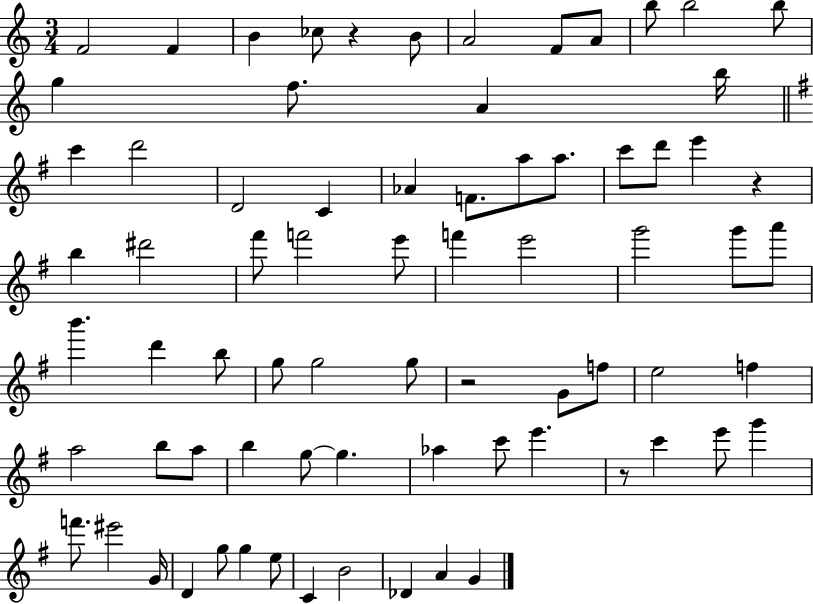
F4/h F4/q B4/q Cb5/e R/q B4/e A4/h F4/e A4/e B5/e B5/h B5/e G5/q F5/e. A4/q B5/s C6/q D6/h D4/h C4/q Ab4/q F4/e. A5/e A5/e. C6/e D6/e E6/q R/q B5/q D#6/h F#6/e F6/h E6/e F6/q E6/h G6/h G6/e A6/e B6/q. D6/q B5/e G5/e G5/h G5/e R/h G4/e F5/e E5/h F5/q A5/h B5/e A5/e B5/q G5/e G5/q. Ab5/q C6/e E6/q. R/e C6/q E6/e G6/q F6/e. E#6/h G4/s D4/q G5/e G5/q E5/e C4/q B4/h Db4/q A4/q G4/q